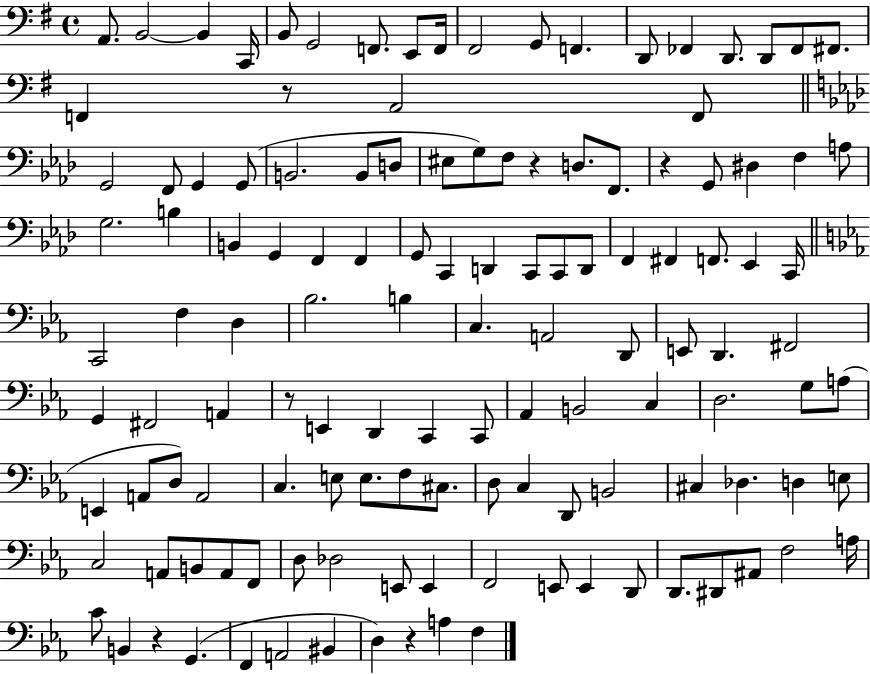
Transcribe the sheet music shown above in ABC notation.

X:1
T:
M:C
L:1/8
K:G clef=bass
A,,3/2 B,,4- B,,2 C,,/2 | B,, G,,4 =F,,3/2 E,, =F,,/2 | F,,4 G,, =F,,3 | D,, _F,,2 D,,3/2 D,, _F,, ^F,,3/2 |
=F,,2 z A,,4 =F,, ||
K:Ab clef=bass
G,,4 F,, G,,2 (G,, | =B,,6 =B,, =D, | ^E, G,) F, z2 =D,3/2 F,,3/2 | z2 G,, ^D,2 F,2 =A, |
G,6 =B,2 | =B,,2 G,,2 F,,2 F,,2 | G,, C,,2 =D,,2 C,, C,, =D,, | F,,2 ^F,,2 =F,,3/2 E,,2 C,,/2 ||
K:Cm clef=bass
C,,4 F,2 D,2 | B,6 =B,2 | C,3 =A,,4 D,, | =E,, D,,3 ^F,,4 |
G,,2 ^F,,4 =A,,2 | z =E,,2 D,,2 C,,2 C,, | A,,2 =B,,4 C,2 | D,6 G, (=A, |
=E,,2 =A,, D,) =A,,4 | C,3 =E, =E,3/2 F, ^C,3/2 | D, C,2 D,, =B,,4 | ^C,2 _D,3 =D,2 =E, |
C,4 =A,, =B,, =A,, F,, | D, _D,4 =E,, =E,,2 | F,,4 =E,, =E,,2 D,, | D,,3/2 ^D,, ^A,, F,4 =A,/2 |
C =B,,2 z2 (G,,3 | F,,2 =A,,4 ^B,,2 | D,2) z2 =A,2 F,2 |]